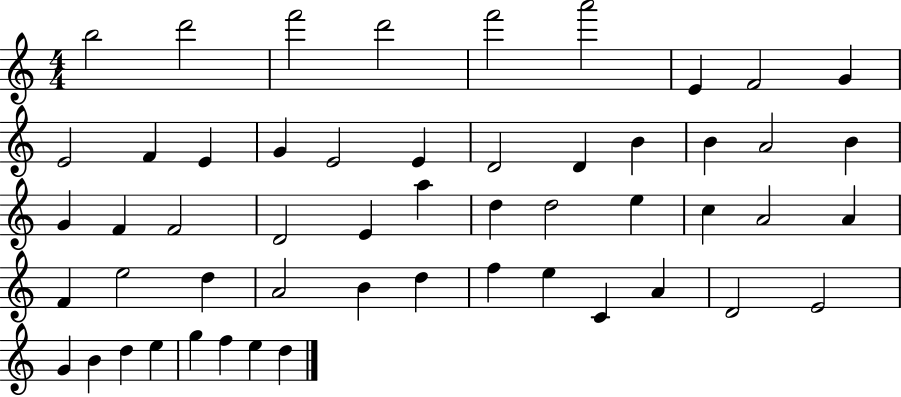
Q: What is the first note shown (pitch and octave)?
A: B5